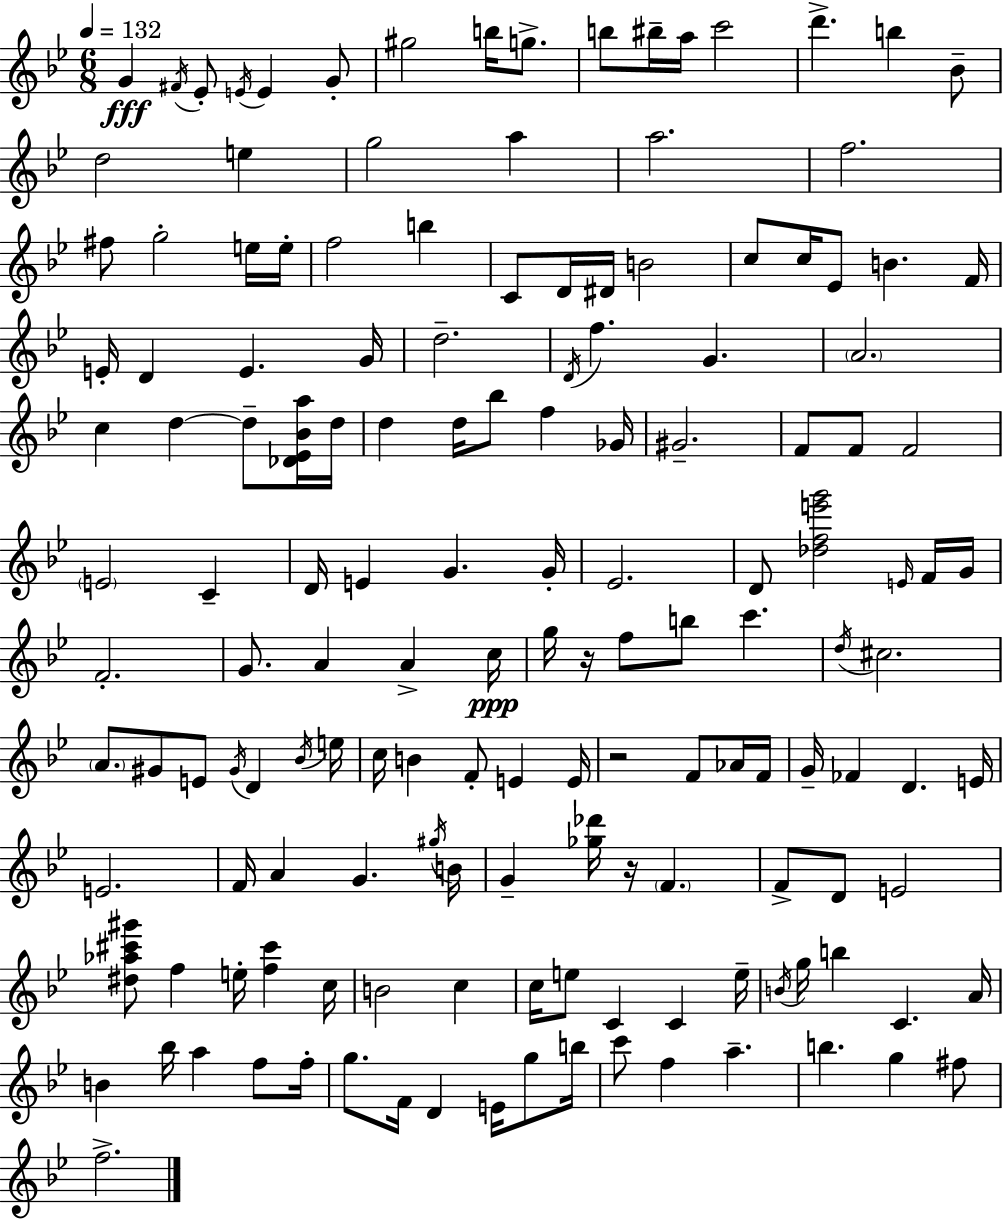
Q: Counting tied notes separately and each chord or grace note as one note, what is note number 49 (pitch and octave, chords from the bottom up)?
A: D5